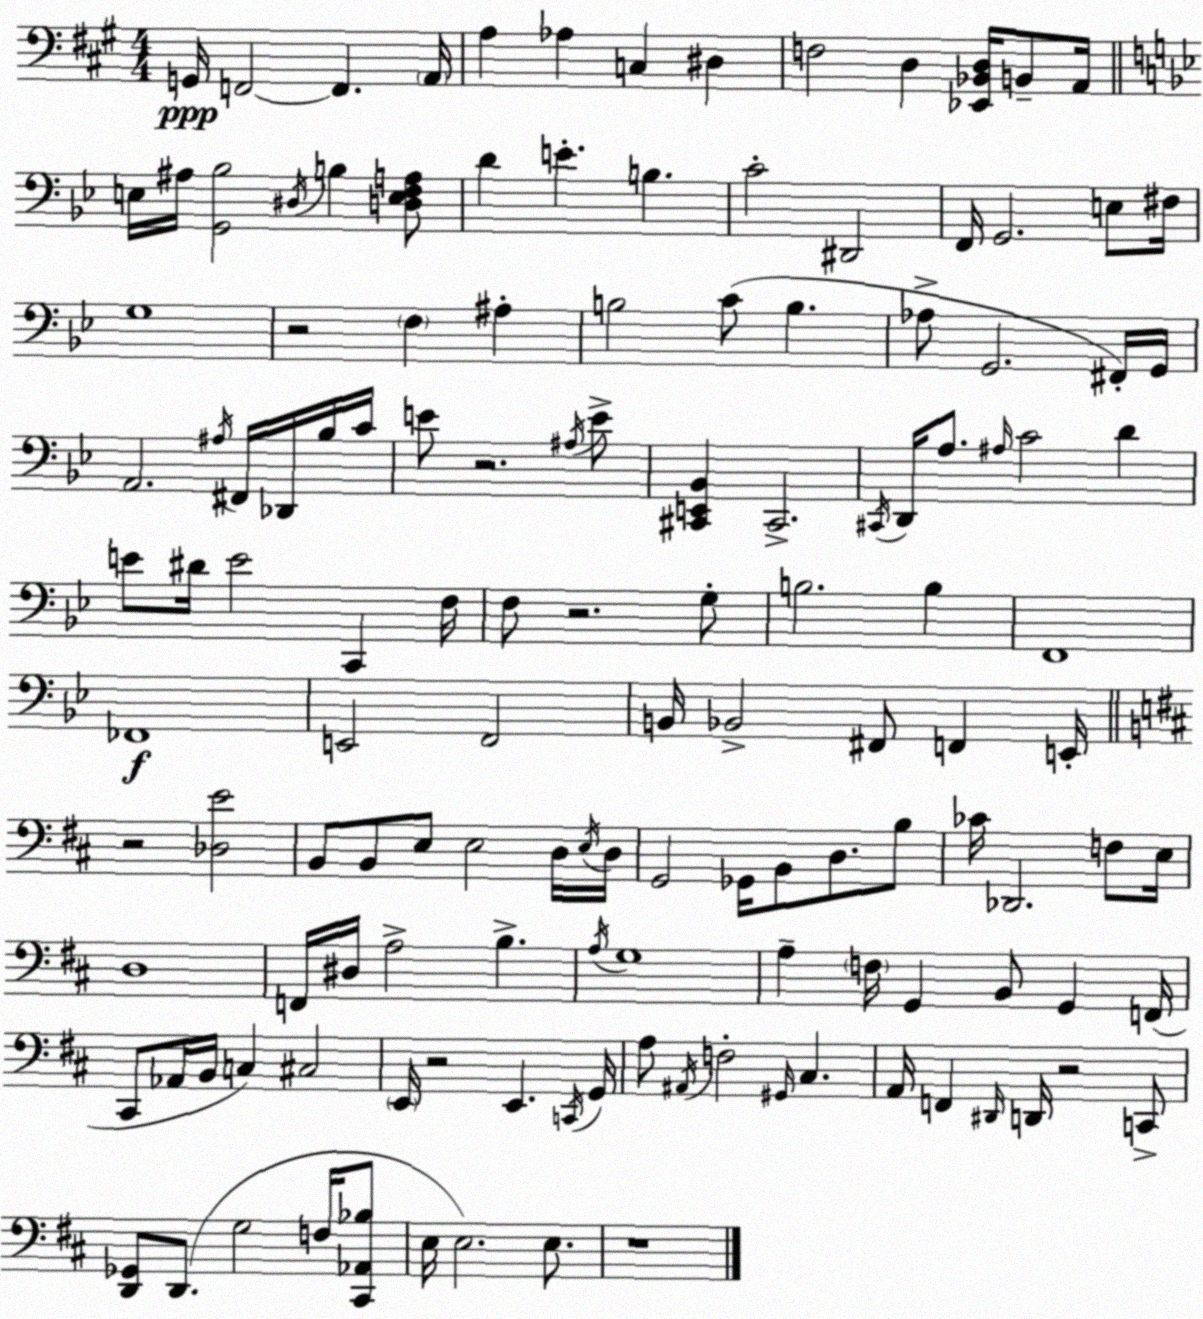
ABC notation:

X:1
T:
M:4/4
L:1/8
K:A clef=bass
!ppp!=G,,/2 =F,,4- =F,,3 A,,/2 | A,2 _A,2 =C,2 ^D,2 | =F,4 D,2 [_E,,_B,,D,]/2 !tenuto!=B,, A,,/2 ||
K:Bb clef=bass
=E,/2 ^A,/2 [G,,B,]4 {/^D,/2} =B,2 [=D,=E,F,=A,] | D2 .=E3 =B,3 | .C4 ^D,,4 | F,,/2 G,,6 =E, ^F,/2 |
G,8 | z4 F,2 .^A,2 | =B,4 (C =B,3 | !accent!_A, G,,6 .^F,,/2) G,,/2 |
A,,6 {/^A,/2} ^F,,/2 _D,,/2 B,/2 C/2 | =E z6 {/^A,/2} !accent!=E | [^C,,=E,,B,,]2 !accent!^C,,6 | {/^C,,/2} D,,/2 A,3/2 {^A,/2} =C4 D2 |
=E ^D/2 =E4 C,,2 F,/2 | F, z6 .G, | =B,6 =B,2 | F,,8 |
!f!_F,,8 | =E,,4 F,,4 | =B,,/2 !accent!_B,,4 ^F,, =F,,2 .=E,,/2 ||
K:D clef=bass
z4 [_D,E]4 | B,, B,, E, E,4 D,/2 {/E,/2} D,/2 | G,,4 _G,,/2 B,, D,3/2 B, | _C/2 _D,,6 =F, E,/2 |
D,8 | =F,,/2 ^D,/2 !accent!A,4 !accent!B,3 | {/A,/2} G,8 | !tenuto!A,2 =F,/2 G,,2 B,, G,,2 (=F,,/2 |
C,, _A,,/2 B,,/2 =C,2) ^C,4 | E,,/2 z4 E,,3 {/=C,,/2} G,,/2 | A, {/^A,,/2} .=F,4 {^G,,/2} C,3 | A,,/2 =F,,2 {^D,,/2} =D,,/2 z4 !accent!=C,, |
[D,,_G,,] (D,,3/2 =G,4 =F,/2 [C,,_A,,_B,] | E,/2 E,6) E,3/2 | z8 |]